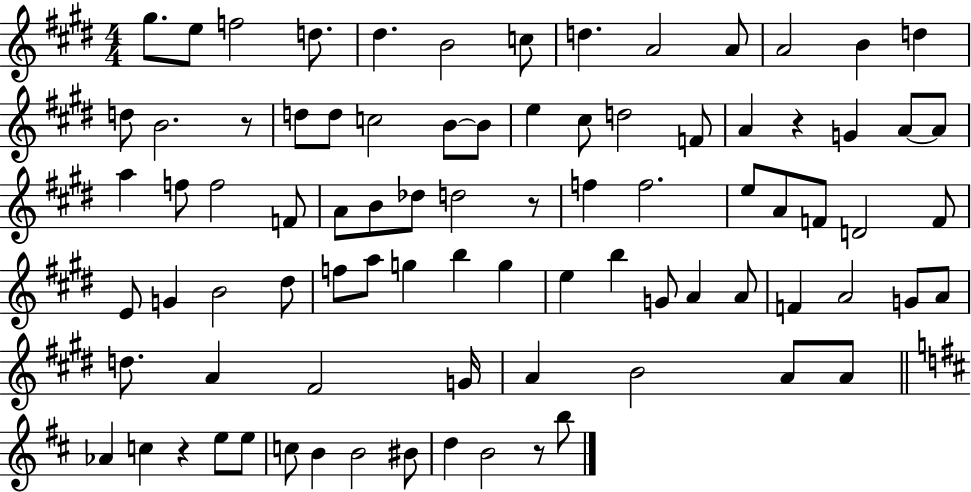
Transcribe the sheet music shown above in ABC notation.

X:1
T:
M:4/4
L:1/8
K:E
g3/2 e =f4 =d3/2 | d3 B4 =c | =d3 A4 A | A4 B2 =d2 |
=d B6 z | =d =d =c4 B- B | e2 c =d4 =F | A2 z2 =G2 A- A |
a2 =f =f4 =F | A B _d =d4 z | =f2 =f6 | e A =F =D4 =F |
E =G2 B4 d | =f a =g2 b2 =g2 | e2 b2 =G A2 A | =F2 A4 =G A |
=d3/2 A2 F4 =G/2 | A2 B4 A A ||
K:D
_A2 =c2 z2 e e | =c B2 B4 ^B | d2 B4 z b |]